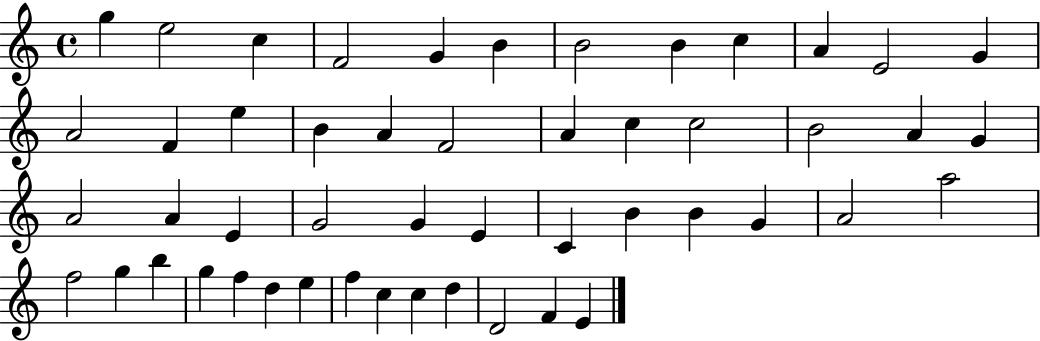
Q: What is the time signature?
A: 4/4